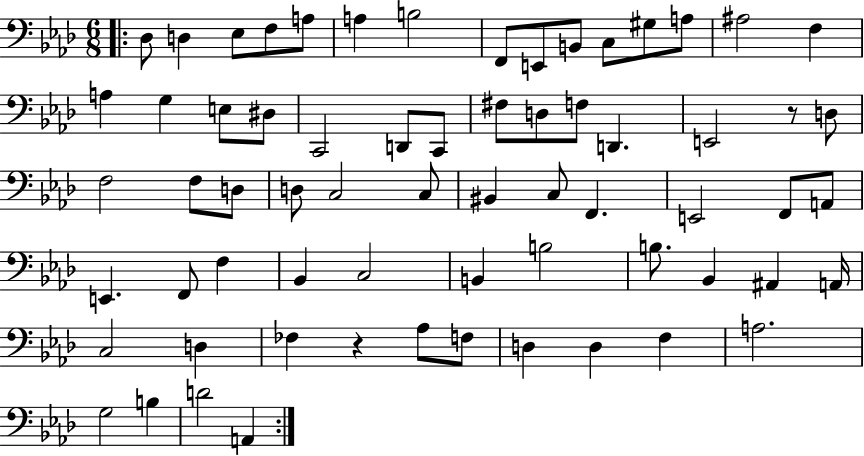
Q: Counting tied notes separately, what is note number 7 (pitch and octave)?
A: B3